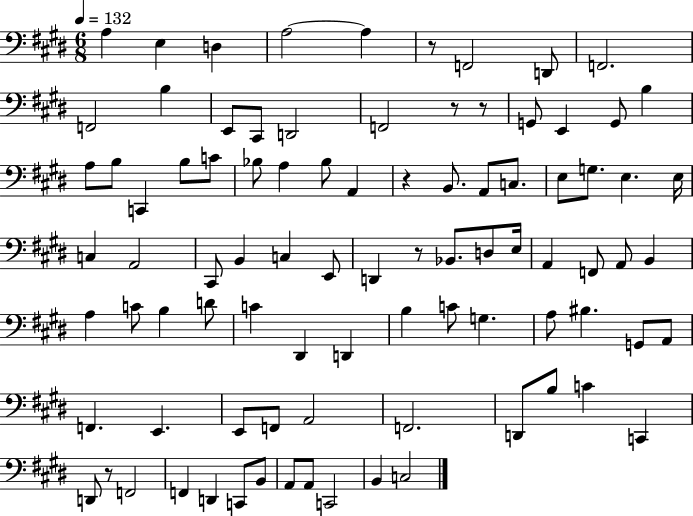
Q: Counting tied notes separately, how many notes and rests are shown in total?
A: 89